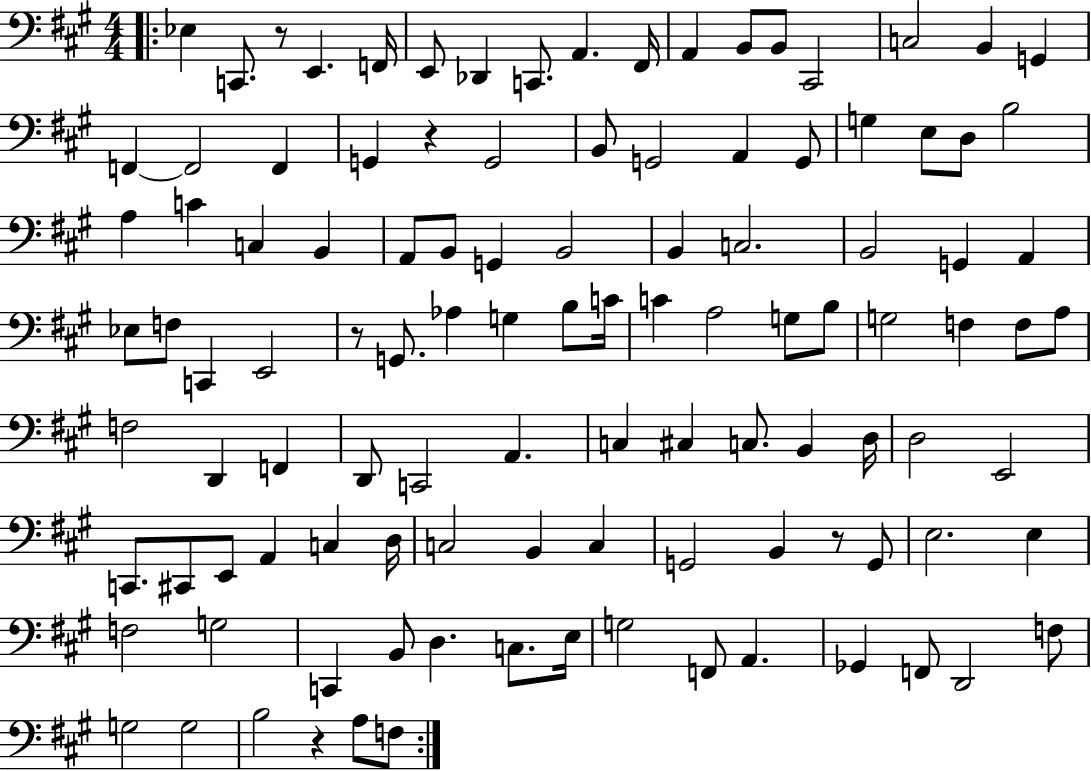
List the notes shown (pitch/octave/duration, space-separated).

Eb3/q C2/e. R/e E2/q. F2/s E2/e Db2/q C2/e. A2/q. F#2/s A2/q B2/e B2/e C#2/h C3/h B2/q G2/q F2/q F2/h F2/q G2/q R/q G2/h B2/e G2/h A2/q G2/e G3/q E3/e D3/e B3/h A3/q C4/q C3/q B2/q A2/e B2/e G2/q B2/h B2/q C3/h. B2/h G2/q A2/q Eb3/e F3/e C2/q E2/h R/e G2/e. Ab3/q G3/q B3/e C4/s C4/q A3/h G3/e B3/e G3/h F3/q F3/e A3/e F3/h D2/q F2/q D2/e C2/h A2/q. C3/q C#3/q C3/e. B2/q D3/s D3/h E2/h C2/e. C#2/e E2/e A2/q C3/q D3/s C3/h B2/q C3/q G2/h B2/q R/e G2/e E3/h. E3/q F3/h G3/h C2/q B2/e D3/q. C3/e. E3/s G3/h F2/e A2/q. Gb2/q F2/e D2/h F3/e G3/h G3/h B3/h R/q A3/e F3/e